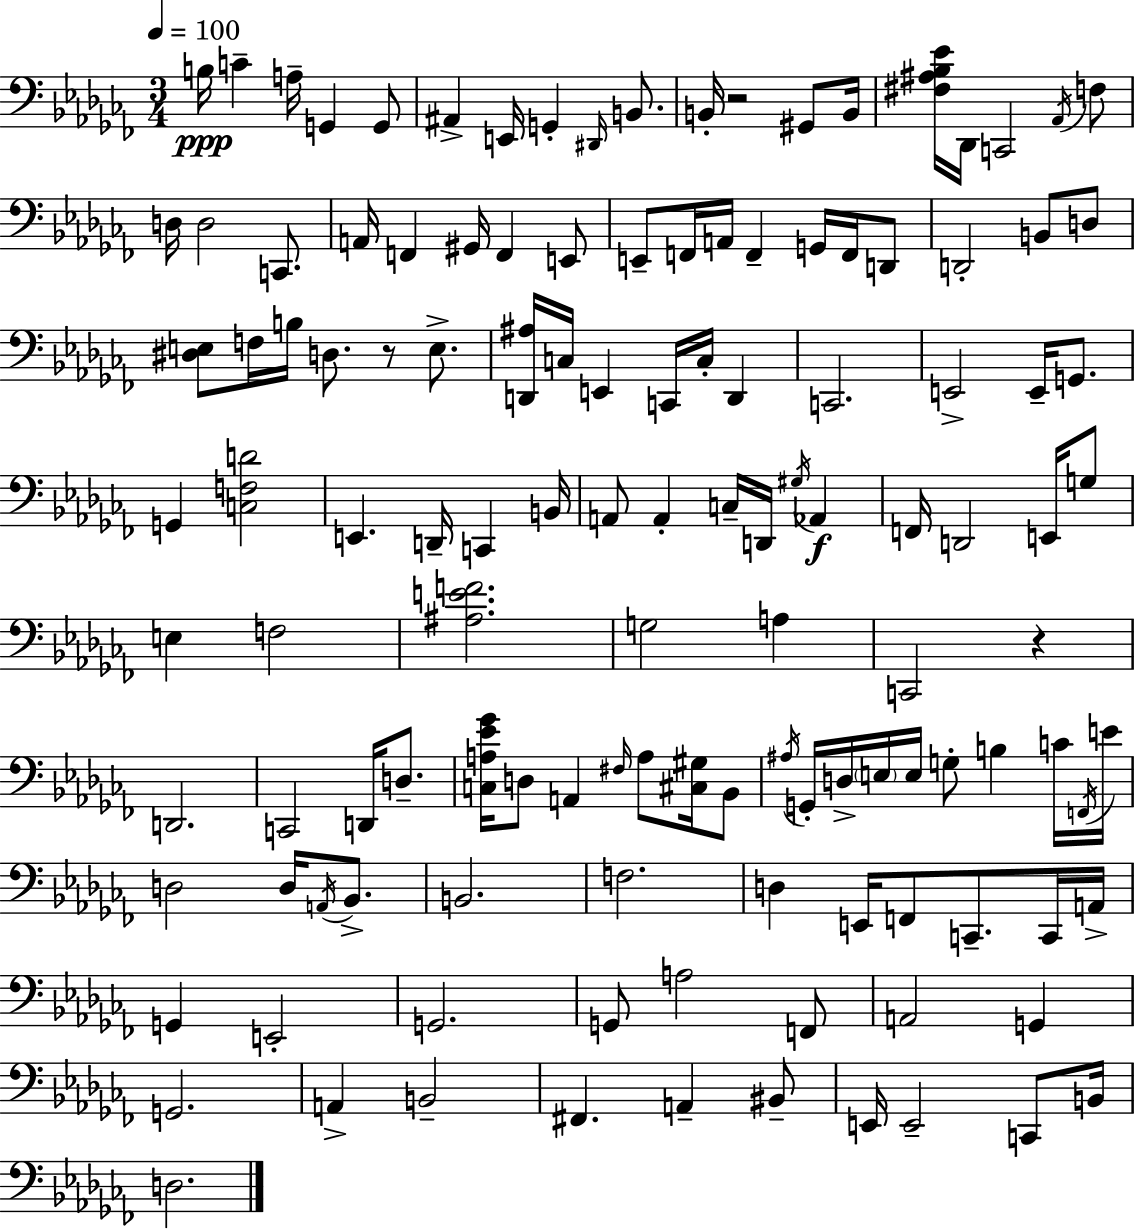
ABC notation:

X:1
T:
M:3/4
L:1/8
Q:1/4=100
K:Abm clef=bass
!ppp!=B,/2 !tenuto!=C2 !tenuto!=A,/2 =G,,2 =G,, | !accent!^A,,2 =E,,/2 .=G,,2 {^D,,/2} =B,,3/2 | .=B,,/2 z4 ^G,, =B,,/2 | [^F,^A,B,E]/2 D,,/2 =C,,4 {/_A,,/2} =F, |
=D,/2 =D,4 =C,,3/2 | =A,,/2 =F,,2 ^G,,/2 =F,,2 =E,, | !tenuto!=E,, =F,,/2 =A,,/2 !tenuto!=F,,2 =G,,/2 =F,,/2 =D,, | .=D,,4 =B,, =D, |
[^D,=E,] =F,/2 =B,/2 =D,3/2 z !accent!=E,3/2 | [=D,,^A,]/2 =C,/2 =E,,2 =C,,/2 .=C,/2 =D,,2 | =C,,6 | !accent!=E,,4 !tenuto!=E,,/2 =G,,3/2 |
=G,,2 [=C,=F,=D]4 | =E,,3 !tenuto!=D,,/2 =C,,2 =B,,/2 | =A,, .=A,,2 !tenuto!=C,/2 =D,,/2 {/^G,/2} !f!_A,,2 | =F,,/2 =D,,4 =E,,/2 =G, |
=E,2 =F,4 | [^A,=E=F]6 | =G,4 =A,2 | =C,,4 z2 |
=D,,6 | =C,,4 =D,,/2 !tenuto!=D,3/2 | [=C,=A,EG]/2 =D, =A,,2 {^F,/2} =A, [^C,^G,]/2 B,, | {/^A,/2} .=G,,/2 !accent!=D,/2 =E,/2 =E,/2 .=G, =B,2 =C/2 {/=F,,/2} =E/2 |
=D,4 =D,/2 {/=A,,/2} !accent!B,,3/2 | =B,,6 | =F,6 | =D,2 =E,,/2 =F,, !tenuto!=C,,3/2 =C,,/2 !accent!=A,,/2 |
=G,,2 .=E,,4 | =G,,6 | =G,, =A,4 =F,, | =A,,4 =G,,2 |
=G,,6 | !accent!=A,,2 !tenuto!=B,,4 | ^F,,3 !tenuto!=A,,2 !tenuto!^B,, | =E,,/2 !tenuto!=E,,4 =C,, =B,,/2 |
=D,6 |]